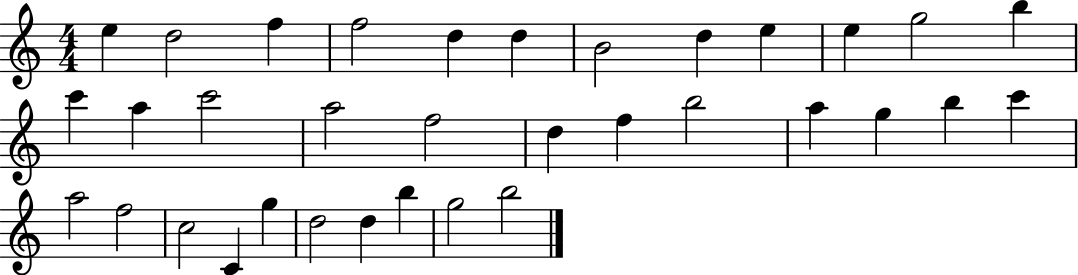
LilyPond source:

{
  \clef treble
  \numericTimeSignature
  \time 4/4
  \key c \major
  e''4 d''2 f''4 | f''2 d''4 d''4 | b'2 d''4 e''4 | e''4 g''2 b''4 | \break c'''4 a''4 c'''2 | a''2 f''2 | d''4 f''4 b''2 | a''4 g''4 b''4 c'''4 | \break a''2 f''2 | c''2 c'4 g''4 | d''2 d''4 b''4 | g''2 b''2 | \break \bar "|."
}